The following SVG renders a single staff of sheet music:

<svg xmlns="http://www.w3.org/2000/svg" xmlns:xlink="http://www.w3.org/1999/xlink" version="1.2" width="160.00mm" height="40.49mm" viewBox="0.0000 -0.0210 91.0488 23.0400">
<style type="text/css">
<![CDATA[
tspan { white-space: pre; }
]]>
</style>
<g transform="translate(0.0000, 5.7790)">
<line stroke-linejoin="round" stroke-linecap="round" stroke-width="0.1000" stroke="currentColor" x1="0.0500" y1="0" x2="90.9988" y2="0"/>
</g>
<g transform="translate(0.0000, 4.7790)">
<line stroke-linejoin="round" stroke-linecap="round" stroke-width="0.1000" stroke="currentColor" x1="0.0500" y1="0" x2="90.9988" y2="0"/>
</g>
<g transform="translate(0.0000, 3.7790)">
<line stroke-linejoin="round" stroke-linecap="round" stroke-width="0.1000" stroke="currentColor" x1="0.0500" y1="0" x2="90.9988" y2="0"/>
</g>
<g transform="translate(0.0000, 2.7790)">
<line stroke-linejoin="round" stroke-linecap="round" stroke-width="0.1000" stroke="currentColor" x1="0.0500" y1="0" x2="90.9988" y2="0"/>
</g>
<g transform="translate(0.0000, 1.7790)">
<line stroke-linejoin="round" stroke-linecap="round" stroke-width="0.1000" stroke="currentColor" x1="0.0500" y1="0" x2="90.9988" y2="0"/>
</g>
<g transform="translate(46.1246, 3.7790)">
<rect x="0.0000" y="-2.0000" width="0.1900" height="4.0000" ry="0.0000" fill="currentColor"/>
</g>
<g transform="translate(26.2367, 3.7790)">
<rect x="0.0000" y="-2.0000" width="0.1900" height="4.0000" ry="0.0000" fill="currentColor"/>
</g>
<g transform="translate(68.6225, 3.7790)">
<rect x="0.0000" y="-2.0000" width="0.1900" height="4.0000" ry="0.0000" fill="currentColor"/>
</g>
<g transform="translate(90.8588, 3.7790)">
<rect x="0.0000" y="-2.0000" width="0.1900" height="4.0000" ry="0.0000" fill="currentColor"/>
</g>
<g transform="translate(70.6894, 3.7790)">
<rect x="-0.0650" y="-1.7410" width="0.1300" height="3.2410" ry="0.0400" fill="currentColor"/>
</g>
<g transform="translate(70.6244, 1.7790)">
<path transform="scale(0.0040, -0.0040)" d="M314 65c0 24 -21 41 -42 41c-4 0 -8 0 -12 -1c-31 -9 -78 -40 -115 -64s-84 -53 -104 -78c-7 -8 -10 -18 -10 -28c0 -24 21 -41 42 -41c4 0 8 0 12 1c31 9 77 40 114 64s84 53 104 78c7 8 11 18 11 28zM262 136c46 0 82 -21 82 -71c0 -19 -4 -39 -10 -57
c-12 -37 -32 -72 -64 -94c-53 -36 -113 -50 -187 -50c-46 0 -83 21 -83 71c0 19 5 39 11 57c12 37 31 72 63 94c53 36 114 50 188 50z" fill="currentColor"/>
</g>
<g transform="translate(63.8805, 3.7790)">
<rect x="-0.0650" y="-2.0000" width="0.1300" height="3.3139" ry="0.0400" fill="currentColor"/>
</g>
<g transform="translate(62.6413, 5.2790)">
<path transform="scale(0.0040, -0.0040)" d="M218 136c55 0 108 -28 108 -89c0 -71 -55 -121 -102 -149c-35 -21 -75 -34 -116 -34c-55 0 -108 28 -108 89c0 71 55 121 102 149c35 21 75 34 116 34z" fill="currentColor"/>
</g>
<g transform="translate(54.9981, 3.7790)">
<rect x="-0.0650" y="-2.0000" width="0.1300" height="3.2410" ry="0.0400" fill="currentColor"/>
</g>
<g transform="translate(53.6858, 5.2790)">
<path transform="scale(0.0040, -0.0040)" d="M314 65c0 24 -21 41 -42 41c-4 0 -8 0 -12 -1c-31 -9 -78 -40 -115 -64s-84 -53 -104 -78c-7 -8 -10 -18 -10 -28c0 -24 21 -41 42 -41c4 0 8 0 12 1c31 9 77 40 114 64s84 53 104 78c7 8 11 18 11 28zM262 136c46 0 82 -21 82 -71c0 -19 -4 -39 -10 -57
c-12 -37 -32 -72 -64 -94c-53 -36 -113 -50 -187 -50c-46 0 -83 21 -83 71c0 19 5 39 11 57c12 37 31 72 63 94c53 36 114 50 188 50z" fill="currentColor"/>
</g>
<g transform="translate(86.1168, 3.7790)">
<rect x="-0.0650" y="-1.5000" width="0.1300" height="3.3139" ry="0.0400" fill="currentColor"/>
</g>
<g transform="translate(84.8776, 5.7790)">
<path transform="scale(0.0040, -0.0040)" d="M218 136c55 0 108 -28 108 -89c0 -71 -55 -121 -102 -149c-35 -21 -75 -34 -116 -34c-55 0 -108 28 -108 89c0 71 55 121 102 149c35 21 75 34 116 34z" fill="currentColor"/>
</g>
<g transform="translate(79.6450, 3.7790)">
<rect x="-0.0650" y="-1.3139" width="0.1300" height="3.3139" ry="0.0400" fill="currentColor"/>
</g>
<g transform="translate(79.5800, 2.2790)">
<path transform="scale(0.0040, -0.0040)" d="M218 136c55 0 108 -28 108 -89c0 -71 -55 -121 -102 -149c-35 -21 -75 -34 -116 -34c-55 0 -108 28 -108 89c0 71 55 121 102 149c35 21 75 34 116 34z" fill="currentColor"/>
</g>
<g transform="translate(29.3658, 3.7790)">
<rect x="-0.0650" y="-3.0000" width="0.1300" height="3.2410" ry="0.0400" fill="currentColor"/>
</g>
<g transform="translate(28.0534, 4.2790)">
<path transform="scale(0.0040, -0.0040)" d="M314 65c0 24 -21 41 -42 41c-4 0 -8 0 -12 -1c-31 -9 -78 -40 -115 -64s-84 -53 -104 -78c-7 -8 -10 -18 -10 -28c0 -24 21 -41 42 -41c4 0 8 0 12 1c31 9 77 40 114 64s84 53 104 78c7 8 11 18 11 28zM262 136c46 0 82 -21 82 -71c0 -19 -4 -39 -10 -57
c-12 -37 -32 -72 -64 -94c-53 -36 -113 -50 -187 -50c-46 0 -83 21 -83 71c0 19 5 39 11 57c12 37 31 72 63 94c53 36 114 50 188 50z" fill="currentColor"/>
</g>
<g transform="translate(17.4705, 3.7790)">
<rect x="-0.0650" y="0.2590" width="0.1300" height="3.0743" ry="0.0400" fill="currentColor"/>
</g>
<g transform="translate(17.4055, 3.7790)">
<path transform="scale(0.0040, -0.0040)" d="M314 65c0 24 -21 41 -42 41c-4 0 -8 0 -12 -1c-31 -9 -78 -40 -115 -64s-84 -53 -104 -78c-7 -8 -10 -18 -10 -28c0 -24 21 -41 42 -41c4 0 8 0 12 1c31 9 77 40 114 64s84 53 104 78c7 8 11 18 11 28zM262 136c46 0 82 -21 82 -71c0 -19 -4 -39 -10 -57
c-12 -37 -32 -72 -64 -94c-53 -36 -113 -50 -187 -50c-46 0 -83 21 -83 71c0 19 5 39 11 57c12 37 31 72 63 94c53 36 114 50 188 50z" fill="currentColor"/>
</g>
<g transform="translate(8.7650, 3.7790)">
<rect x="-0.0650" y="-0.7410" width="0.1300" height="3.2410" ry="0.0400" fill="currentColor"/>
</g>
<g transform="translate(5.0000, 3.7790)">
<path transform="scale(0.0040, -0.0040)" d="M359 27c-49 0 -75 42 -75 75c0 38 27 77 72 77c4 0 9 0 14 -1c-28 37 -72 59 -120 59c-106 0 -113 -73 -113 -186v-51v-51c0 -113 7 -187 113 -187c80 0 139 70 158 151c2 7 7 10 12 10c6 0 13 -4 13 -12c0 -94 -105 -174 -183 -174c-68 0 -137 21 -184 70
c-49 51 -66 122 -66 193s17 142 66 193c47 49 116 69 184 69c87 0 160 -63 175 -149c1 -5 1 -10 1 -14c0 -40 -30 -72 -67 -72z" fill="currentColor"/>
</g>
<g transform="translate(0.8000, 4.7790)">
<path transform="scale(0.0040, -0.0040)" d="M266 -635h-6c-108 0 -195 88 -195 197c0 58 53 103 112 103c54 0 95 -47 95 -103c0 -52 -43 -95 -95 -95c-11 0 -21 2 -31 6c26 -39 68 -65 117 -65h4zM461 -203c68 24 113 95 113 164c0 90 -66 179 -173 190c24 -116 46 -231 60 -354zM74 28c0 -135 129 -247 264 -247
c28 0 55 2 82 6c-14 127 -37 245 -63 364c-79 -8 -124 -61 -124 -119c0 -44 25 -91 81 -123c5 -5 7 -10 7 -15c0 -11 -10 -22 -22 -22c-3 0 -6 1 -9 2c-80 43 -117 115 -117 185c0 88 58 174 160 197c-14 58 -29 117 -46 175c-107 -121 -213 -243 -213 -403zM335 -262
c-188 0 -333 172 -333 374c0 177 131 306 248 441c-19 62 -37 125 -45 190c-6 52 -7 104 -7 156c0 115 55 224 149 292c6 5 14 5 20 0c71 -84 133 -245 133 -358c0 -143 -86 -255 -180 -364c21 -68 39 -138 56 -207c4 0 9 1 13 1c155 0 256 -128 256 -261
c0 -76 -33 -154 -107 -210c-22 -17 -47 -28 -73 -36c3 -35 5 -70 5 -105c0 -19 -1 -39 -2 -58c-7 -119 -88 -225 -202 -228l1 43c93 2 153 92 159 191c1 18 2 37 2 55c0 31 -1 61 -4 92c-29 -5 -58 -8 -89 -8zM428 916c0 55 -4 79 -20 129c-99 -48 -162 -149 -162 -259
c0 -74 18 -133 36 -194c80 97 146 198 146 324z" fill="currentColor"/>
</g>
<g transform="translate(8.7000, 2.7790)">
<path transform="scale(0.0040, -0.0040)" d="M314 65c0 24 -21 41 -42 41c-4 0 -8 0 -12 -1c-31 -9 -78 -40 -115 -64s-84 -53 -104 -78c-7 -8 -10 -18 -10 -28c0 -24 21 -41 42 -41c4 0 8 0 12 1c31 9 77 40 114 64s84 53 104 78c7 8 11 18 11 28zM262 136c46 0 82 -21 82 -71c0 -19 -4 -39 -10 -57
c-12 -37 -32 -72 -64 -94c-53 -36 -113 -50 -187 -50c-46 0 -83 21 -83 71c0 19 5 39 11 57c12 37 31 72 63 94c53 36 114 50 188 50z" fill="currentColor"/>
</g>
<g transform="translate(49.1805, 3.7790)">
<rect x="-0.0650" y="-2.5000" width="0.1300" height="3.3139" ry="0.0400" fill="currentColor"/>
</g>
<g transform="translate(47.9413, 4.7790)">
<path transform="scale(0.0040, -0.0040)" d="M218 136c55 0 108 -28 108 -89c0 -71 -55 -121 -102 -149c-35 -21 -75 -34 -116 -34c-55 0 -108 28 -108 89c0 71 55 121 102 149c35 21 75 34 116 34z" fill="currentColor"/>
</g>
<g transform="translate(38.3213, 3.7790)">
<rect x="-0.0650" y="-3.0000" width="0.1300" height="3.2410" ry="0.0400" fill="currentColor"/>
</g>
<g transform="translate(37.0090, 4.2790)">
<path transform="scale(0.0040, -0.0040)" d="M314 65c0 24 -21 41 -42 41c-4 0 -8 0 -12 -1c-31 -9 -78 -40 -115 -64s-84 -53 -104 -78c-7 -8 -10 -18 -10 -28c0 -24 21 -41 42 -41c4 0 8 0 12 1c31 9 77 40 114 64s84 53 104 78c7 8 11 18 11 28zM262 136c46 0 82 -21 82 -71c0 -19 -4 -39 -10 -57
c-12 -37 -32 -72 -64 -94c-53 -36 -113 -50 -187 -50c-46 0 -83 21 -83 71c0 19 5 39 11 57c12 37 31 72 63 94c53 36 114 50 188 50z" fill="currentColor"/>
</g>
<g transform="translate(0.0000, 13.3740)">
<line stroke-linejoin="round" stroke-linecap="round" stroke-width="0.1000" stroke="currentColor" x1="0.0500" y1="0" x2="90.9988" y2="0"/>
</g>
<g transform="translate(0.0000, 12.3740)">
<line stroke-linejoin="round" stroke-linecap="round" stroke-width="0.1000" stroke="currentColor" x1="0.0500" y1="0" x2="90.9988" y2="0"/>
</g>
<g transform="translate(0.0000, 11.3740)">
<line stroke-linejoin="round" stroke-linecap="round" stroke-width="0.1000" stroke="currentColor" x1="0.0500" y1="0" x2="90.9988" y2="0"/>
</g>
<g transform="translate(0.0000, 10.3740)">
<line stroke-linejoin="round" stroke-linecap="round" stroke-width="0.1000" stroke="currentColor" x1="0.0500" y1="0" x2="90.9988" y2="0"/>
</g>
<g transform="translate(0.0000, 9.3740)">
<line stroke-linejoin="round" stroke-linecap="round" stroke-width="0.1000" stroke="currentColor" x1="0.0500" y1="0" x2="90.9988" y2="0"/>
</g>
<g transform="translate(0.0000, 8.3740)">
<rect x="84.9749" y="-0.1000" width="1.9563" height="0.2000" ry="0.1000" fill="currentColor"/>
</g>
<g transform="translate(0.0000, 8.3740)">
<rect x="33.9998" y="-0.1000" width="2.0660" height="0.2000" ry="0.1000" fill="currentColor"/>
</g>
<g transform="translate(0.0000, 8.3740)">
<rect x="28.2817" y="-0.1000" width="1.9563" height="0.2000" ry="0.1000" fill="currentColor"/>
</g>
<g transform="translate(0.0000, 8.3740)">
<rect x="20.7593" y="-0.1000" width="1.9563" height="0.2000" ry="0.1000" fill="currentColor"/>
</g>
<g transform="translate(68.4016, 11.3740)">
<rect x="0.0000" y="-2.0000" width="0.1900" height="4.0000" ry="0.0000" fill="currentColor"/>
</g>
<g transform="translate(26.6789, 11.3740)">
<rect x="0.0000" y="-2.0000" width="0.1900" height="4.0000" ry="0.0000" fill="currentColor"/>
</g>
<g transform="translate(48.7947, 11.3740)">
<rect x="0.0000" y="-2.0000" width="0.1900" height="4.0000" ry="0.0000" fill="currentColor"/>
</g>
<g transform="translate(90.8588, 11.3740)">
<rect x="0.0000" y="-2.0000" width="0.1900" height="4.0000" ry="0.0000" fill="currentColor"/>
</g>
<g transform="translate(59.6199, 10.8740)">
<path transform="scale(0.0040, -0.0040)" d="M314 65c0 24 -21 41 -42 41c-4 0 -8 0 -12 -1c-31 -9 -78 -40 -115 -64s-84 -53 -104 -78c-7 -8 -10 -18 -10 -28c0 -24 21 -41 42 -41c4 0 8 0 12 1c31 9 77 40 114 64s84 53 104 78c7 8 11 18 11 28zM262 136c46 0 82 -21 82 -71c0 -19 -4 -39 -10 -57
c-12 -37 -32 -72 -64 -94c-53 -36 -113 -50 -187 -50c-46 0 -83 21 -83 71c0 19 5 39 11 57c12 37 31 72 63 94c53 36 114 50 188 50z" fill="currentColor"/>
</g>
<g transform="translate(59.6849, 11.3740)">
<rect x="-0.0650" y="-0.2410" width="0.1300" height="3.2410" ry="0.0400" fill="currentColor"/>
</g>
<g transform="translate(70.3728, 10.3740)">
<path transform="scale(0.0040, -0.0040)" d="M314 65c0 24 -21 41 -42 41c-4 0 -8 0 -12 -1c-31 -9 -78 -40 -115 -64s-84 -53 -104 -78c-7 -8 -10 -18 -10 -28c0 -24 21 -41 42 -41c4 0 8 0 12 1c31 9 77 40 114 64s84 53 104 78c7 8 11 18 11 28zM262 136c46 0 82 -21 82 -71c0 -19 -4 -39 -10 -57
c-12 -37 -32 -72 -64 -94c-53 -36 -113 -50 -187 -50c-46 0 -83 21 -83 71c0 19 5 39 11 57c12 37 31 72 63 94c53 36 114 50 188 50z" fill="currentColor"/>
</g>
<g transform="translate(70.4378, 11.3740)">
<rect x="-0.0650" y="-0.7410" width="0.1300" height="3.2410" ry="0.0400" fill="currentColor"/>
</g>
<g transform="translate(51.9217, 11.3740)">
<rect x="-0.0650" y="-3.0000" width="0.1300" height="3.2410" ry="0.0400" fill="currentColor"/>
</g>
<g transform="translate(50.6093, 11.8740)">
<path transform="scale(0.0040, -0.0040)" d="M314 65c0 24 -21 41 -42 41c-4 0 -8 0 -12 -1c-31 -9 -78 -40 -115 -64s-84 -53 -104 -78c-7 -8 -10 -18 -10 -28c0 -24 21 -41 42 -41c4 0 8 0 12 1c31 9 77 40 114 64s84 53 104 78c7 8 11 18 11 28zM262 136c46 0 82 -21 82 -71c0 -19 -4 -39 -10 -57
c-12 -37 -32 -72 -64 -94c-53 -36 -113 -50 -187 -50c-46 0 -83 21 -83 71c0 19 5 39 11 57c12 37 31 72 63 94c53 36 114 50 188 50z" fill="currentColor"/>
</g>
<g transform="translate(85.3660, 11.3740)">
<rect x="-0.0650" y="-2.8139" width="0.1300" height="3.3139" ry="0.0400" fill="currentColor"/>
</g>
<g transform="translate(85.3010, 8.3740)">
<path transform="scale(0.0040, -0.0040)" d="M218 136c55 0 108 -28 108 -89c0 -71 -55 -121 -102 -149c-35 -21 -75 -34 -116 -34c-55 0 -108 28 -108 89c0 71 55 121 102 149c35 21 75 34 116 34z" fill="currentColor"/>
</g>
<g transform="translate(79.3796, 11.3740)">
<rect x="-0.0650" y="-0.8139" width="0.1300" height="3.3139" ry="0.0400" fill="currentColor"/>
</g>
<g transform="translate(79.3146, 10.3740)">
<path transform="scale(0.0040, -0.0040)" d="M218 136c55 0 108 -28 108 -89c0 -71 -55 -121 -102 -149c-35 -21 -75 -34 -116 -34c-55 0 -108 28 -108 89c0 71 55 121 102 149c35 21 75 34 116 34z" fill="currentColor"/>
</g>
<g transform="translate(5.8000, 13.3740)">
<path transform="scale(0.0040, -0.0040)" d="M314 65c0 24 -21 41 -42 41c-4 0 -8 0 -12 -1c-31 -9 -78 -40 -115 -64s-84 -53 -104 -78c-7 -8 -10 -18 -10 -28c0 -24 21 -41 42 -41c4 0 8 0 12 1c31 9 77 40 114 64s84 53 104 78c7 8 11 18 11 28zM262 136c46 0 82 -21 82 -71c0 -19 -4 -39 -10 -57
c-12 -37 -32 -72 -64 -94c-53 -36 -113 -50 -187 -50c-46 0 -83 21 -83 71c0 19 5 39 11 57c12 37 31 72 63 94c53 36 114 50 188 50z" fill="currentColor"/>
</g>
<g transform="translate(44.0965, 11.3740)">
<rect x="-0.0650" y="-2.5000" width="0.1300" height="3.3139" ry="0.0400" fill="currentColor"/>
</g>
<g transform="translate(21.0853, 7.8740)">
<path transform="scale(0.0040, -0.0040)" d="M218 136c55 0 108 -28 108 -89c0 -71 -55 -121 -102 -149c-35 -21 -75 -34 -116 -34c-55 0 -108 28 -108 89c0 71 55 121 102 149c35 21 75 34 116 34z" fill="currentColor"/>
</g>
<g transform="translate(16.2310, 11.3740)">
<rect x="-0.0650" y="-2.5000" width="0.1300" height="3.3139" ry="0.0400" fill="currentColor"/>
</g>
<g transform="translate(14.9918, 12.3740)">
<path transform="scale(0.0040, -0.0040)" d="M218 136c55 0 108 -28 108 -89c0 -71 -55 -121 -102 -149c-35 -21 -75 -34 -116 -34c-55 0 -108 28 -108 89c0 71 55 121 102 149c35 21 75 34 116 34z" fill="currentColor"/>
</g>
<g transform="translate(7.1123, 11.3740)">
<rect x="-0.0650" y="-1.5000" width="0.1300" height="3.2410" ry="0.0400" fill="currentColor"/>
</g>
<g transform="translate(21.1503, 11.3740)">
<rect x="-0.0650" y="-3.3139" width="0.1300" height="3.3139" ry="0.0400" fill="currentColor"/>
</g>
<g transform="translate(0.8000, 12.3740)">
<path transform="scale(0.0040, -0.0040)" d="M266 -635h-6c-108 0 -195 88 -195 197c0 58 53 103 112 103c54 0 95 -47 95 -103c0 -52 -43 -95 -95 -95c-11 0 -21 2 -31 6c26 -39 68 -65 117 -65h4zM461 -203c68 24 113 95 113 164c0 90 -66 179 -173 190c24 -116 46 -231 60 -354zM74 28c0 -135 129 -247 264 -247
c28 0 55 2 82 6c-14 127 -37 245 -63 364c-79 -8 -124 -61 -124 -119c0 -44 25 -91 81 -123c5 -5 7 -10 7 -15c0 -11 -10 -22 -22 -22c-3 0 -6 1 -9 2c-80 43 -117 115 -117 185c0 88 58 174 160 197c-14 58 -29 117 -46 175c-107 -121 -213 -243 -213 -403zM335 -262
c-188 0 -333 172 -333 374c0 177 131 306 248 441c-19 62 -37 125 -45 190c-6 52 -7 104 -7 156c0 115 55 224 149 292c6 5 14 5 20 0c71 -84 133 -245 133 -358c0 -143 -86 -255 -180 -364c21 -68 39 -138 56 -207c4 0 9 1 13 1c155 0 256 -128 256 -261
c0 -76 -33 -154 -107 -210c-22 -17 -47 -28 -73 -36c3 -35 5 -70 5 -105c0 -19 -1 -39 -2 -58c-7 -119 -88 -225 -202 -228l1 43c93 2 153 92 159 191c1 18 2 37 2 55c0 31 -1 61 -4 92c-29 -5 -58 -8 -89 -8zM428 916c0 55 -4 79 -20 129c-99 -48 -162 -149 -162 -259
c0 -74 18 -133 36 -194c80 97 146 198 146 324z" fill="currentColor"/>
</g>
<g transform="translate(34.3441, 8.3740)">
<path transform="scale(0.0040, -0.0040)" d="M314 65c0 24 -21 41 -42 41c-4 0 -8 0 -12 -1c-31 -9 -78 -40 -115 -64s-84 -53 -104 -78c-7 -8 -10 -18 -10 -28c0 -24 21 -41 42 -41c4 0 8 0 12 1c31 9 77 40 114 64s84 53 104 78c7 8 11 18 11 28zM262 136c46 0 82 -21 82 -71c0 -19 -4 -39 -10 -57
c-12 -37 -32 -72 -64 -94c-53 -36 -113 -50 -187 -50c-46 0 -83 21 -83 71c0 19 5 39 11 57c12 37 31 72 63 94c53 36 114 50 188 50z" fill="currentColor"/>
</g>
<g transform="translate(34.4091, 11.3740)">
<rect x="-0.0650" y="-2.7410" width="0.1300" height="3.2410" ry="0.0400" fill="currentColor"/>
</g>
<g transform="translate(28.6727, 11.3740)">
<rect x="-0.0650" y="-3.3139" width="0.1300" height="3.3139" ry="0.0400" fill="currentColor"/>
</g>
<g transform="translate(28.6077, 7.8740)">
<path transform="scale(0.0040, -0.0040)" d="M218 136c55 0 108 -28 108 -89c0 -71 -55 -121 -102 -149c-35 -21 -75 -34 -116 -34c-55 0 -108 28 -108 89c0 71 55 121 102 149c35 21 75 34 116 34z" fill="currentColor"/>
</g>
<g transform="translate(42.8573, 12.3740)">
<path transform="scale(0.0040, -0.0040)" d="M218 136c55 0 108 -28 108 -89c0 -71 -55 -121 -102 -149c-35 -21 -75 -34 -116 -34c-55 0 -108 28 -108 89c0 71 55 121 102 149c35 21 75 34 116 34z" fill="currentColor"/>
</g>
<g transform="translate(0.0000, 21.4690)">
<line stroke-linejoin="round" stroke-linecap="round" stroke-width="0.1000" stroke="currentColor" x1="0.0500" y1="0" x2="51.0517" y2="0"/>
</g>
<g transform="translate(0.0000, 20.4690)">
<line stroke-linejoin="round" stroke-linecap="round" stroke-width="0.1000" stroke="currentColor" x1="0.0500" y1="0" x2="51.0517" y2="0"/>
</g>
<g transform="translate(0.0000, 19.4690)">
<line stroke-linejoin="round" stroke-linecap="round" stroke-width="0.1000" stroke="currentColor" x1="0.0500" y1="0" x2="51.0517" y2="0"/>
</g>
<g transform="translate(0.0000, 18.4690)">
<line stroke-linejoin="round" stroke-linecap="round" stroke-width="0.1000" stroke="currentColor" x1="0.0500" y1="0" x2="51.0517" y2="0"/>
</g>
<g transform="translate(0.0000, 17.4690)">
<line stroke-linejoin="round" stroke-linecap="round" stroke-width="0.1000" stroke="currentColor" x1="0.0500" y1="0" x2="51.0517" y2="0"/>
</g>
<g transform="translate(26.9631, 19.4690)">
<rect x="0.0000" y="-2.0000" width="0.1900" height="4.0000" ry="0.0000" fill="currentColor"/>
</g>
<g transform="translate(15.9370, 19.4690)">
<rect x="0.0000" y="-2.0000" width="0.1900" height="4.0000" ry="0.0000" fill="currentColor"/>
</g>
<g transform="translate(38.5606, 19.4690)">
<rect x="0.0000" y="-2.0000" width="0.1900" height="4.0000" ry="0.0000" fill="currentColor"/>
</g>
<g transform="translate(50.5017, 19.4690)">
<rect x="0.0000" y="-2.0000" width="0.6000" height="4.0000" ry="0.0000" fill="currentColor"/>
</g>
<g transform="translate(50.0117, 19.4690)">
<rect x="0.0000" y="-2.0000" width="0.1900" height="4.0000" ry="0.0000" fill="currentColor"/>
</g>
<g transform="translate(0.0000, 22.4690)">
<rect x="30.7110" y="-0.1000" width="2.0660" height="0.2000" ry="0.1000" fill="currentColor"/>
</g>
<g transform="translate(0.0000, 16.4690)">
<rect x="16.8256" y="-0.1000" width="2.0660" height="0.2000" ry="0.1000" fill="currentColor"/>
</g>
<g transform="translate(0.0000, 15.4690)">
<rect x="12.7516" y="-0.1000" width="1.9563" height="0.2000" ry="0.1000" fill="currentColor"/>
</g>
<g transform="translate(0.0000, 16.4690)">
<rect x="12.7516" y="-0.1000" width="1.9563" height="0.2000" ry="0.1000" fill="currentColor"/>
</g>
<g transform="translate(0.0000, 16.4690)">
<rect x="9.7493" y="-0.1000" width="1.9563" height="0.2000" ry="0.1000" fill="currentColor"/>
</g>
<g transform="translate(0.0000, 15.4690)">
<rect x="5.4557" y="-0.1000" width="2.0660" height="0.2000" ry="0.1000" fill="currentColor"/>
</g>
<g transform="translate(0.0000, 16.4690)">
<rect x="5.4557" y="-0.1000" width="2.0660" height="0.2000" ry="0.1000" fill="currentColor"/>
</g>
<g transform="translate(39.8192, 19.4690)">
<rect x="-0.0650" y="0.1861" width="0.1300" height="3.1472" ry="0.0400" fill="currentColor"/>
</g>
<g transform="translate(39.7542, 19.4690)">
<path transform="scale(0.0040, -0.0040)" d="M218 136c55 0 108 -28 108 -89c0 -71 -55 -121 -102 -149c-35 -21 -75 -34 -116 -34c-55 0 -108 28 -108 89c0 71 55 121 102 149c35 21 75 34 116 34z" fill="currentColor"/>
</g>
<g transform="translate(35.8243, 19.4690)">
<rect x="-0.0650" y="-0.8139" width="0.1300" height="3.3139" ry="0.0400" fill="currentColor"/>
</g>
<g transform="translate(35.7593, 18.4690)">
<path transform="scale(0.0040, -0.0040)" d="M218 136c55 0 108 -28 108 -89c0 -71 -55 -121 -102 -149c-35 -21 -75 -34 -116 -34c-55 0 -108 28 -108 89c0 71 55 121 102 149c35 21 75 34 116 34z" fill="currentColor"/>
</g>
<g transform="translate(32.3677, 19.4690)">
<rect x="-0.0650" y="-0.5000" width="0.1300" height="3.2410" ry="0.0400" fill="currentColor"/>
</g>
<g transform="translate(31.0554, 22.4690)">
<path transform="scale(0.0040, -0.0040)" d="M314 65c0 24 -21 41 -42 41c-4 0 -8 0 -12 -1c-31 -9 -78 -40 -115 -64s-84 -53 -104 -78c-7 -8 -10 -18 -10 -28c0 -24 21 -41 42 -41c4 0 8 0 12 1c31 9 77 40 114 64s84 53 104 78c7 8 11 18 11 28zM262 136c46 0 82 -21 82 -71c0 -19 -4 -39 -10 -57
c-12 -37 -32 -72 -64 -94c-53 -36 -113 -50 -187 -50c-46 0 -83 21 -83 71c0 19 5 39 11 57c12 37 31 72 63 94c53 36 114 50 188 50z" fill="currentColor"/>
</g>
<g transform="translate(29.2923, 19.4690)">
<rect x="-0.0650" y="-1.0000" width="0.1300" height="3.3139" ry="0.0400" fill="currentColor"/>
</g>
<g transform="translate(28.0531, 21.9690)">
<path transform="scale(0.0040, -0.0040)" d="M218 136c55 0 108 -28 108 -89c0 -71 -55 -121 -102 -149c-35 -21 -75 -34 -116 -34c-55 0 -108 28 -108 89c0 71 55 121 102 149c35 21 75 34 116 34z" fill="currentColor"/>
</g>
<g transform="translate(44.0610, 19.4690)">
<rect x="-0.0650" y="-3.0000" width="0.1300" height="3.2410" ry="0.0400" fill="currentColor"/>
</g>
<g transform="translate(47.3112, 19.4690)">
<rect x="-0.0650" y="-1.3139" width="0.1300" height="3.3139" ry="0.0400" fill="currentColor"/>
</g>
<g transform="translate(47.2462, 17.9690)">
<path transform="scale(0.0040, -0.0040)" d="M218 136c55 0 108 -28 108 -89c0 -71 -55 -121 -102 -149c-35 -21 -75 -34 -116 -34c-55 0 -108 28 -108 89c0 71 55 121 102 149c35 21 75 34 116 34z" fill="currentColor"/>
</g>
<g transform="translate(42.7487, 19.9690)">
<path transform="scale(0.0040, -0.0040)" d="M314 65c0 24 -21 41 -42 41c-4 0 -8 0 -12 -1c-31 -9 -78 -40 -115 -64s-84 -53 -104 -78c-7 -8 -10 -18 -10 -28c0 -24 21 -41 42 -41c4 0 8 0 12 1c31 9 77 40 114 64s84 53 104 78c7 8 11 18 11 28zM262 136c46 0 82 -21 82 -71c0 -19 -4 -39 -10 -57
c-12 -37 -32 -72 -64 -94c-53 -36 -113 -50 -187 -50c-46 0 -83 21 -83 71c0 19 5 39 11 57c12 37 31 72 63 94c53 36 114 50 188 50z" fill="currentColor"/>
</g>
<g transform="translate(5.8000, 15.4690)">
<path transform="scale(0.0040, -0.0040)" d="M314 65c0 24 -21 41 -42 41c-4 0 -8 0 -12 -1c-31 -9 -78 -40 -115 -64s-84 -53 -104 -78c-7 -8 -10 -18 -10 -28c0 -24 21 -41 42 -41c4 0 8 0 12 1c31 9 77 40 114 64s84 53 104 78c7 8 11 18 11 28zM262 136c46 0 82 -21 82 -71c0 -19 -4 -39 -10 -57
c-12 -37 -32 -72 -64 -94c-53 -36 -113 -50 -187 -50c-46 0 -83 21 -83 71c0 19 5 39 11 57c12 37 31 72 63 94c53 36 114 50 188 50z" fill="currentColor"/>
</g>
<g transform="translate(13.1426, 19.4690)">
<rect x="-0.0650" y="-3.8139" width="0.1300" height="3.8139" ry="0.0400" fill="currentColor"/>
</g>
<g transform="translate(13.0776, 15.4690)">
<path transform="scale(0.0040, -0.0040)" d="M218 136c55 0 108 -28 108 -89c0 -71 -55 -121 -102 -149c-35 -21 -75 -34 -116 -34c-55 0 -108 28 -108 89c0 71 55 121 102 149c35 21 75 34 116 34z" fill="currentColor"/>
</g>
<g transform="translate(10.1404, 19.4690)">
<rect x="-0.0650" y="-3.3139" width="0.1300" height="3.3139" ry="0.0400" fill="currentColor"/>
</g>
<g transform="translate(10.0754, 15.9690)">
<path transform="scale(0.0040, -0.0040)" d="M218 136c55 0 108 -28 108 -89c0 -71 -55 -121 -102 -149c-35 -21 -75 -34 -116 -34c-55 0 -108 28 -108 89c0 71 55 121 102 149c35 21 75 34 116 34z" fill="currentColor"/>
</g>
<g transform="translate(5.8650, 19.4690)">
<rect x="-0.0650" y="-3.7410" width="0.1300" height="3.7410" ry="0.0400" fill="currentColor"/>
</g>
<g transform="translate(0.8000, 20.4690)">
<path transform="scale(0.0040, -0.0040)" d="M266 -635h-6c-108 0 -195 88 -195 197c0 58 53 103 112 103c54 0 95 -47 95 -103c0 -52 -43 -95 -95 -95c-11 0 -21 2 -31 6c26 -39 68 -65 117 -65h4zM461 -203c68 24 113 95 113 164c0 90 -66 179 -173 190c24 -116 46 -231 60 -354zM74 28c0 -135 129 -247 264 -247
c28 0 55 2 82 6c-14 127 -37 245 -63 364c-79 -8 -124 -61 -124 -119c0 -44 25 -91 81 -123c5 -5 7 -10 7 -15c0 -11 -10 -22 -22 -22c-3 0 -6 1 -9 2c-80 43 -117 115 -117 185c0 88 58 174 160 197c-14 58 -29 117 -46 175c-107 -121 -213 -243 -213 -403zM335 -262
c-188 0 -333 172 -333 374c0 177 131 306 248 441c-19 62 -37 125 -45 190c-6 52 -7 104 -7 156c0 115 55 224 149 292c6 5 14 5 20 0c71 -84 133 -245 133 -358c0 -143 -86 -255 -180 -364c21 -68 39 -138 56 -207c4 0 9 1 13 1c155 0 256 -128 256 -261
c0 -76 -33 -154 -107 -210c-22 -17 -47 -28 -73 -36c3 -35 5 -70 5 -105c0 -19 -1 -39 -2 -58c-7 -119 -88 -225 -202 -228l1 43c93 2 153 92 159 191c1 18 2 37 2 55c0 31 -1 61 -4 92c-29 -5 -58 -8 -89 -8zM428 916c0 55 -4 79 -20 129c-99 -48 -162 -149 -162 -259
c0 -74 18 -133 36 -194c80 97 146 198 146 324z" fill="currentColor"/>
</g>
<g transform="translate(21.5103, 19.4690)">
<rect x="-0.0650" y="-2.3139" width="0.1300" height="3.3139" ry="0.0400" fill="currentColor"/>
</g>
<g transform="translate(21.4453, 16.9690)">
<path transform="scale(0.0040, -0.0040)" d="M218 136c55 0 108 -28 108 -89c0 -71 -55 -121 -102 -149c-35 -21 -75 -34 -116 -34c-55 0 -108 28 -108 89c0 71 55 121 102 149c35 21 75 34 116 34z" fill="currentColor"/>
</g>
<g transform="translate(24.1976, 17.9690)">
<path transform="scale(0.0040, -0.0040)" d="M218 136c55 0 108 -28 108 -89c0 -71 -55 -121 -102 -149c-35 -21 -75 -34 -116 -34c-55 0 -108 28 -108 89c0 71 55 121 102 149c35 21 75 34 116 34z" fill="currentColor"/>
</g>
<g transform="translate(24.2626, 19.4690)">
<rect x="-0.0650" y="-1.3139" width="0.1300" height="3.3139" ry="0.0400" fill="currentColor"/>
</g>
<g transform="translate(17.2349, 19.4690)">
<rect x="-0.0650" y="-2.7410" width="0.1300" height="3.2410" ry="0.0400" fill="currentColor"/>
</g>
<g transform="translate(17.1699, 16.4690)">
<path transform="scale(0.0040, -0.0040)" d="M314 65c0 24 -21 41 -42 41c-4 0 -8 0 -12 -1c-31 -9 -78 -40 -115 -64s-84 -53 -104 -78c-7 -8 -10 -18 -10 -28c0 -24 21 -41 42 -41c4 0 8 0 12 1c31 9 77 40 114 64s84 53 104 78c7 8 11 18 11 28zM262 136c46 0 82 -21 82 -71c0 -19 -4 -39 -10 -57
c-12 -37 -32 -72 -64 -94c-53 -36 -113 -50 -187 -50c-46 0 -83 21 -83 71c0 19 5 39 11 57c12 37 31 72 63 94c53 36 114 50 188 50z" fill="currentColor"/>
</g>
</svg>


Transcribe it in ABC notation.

X:1
T:
M:C
L:1/8
K:C
d4 B4 | A4 A4 | G2 F4 F2 | f4 e2 E2 |
E4 G2 b2 | b2 a4 G2 | A4 c4 | d4 d2 a2 |
c'4 b2 c'2 | a4 g2 e2 | D2 C4 d2 | B2 A4 e2 |]